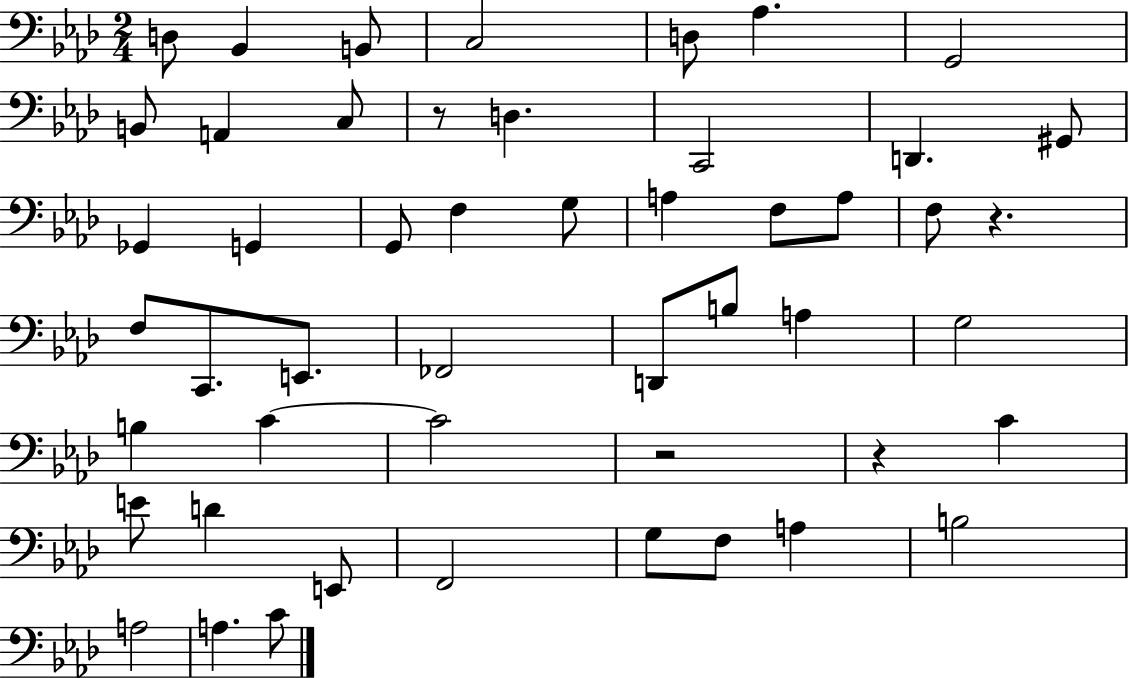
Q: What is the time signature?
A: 2/4